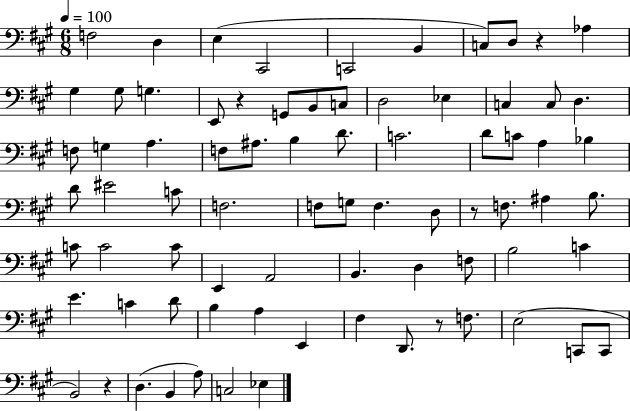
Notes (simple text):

F3/h D3/q E3/q C#2/h C2/h B2/q C3/e D3/e R/q Ab3/q G#3/q G#3/e G3/q. E2/e R/q G2/e B2/e C3/e D3/h Eb3/q C3/q C3/e D3/q. F3/e G3/q A3/q. F3/e A#3/e. B3/q D4/e. C4/h. D4/e C4/e A3/q Bb3/q D4/e E#4/h C4/e F3/h. F3/e G3/e F3/q. D3/e R/e F3/e. A#3/q B3/e. C4/e C4/h C4/e E2/q A2/h B2/q. D3/q F3/e B3/h C4/q E4/q. C4/q D4/e B3/q A3/q E2/q F#3/q D2/e. R/e F3/e. E3/h C2/e C2/e B2/h R/q D3/q. B2/q A3/e C3/h Eb3/q